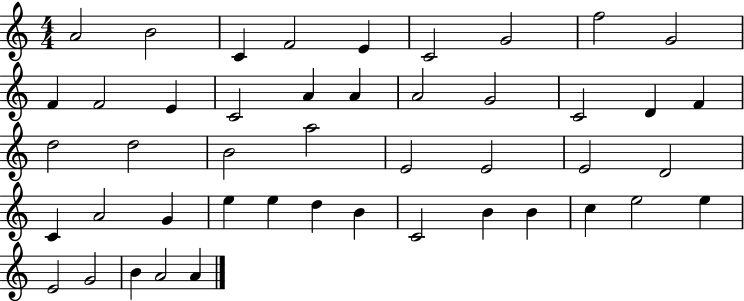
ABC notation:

X:1
T:
M:4/4
L:1/8
K:C
A4 B4 | C2 F4 E2 | C4 G4 | f4 G4 |
F2 F4 E2 | C4 A2 A2 | A4 G4 | C4 D2 F2 |
d4 d4 | B4 a4 | E4 E4 | E4 D4 |
C2 A4 G2 | e2 e2 d2 B2 | C4 B2 B2 | c2 e4 e2 |
E4 G4 | B2 A4 A2 |]